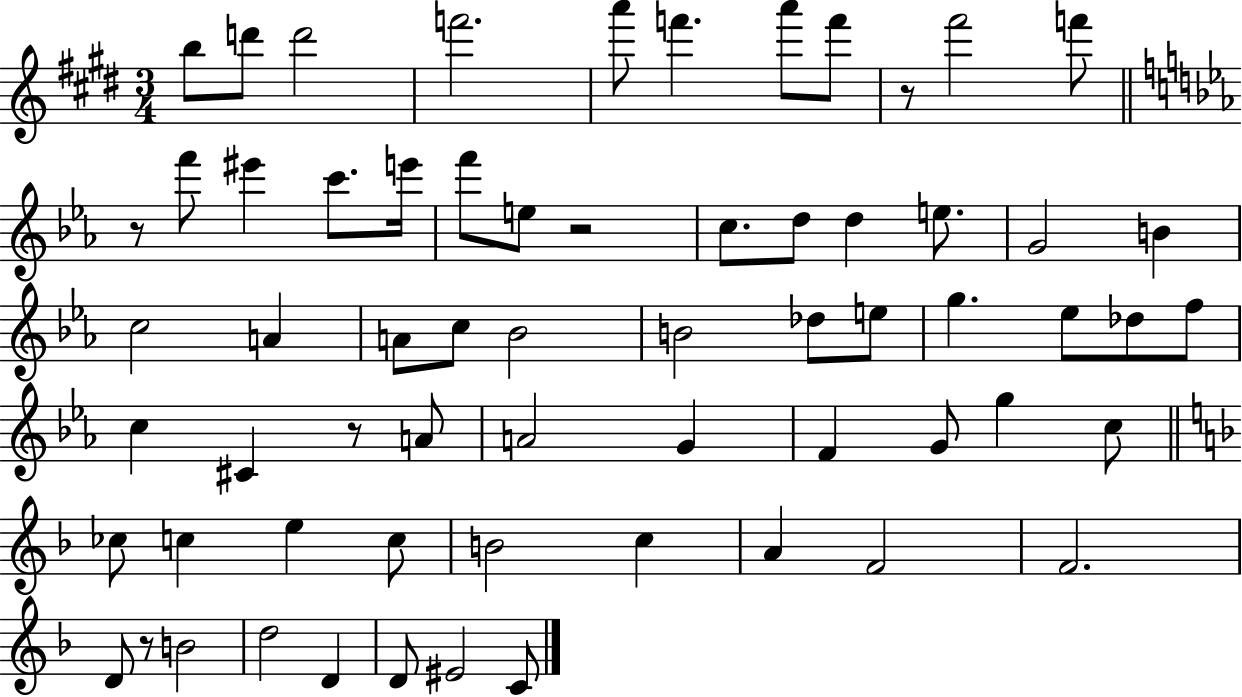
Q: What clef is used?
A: treble